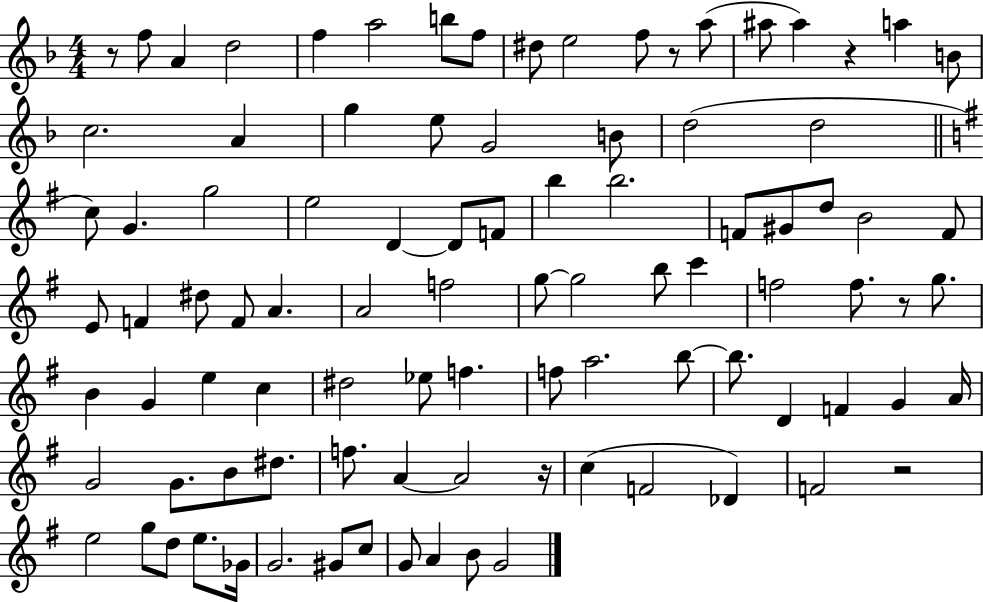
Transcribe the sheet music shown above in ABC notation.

X:1
T:
M:4/4
L:1/8
K:F
z f A2 d4 | f2 a4 =b f | ^d e4 f z (a | ^a ^a2) z2 =a2 =B |
c6 A2 | g2 e G4 =B | (d4 d4 ||
K:G
c) G3 g4 | e4 D2- D =F | b2 b6 | =F ^G d B4 =F |
E =F2 ^d =F A3 | A4 =f4 | g- g4 b c'2 | =f4 =f3/2 z g3/2 |
B2 G2 e2 c2 | ^d4 _e =f3 | =f a6 b- | b3/2 D2 =F2 G2 A/2 |
G4 G3/2 B ^d3/2 | =f3/2 A2- A4 z/2 | (c2 =F4 _D2) | =F4 z4 |
e4 g d e3/2 _G/2 | G6 ^G c | G A2 B G4 |]